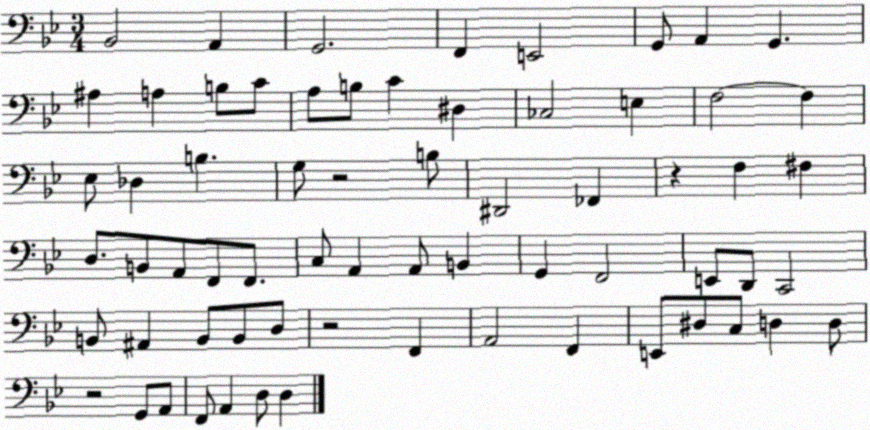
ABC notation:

X:1
T:
M:3/4
L:1/8
K:Bb clef=bass
B,,4 A,,2 | G,,6 | F,,2 =E,,4 | G,, A,,2 G,,3 |
^A,2 =A,2 =B, C | A, =B, C2 ^D,2 | _C,4 =E,2 | F,4- F,2 |
E, _D,2 =B,3 | G, z4 =B, | ^D,,4 _F,,2 | z2 F,2 ^F,2 |
D,3/2 =B,, A,, F,, F,,3/2 | C, A,,2 A,, =B,,2 | G,,2 F,,4 | =E,, D,, C,,4 |
=B,, ^A,,2 =B,, =B,, D, | z4 F,,2 | A,,4 F,,2 | =E,, ^D, C, =D,2 =D, |
z4 G,, A,, | F,, A,,2 D, D,2 |]